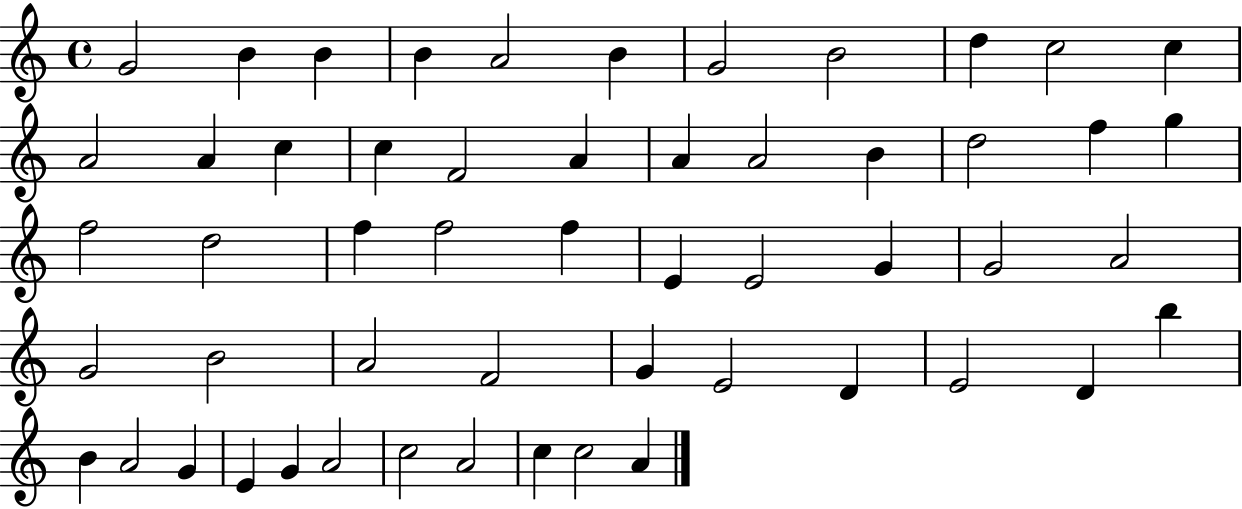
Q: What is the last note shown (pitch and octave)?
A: A4